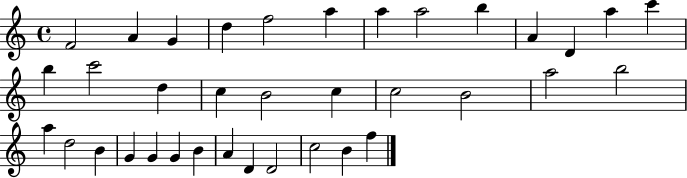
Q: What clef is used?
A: treble